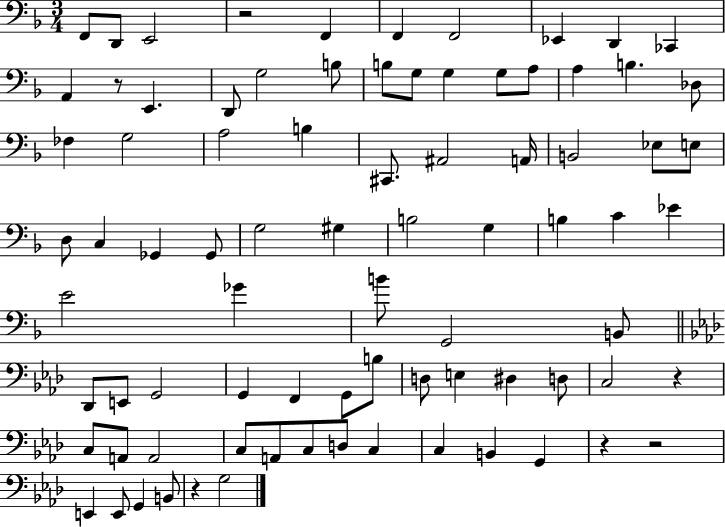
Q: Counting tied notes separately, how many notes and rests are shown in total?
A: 82